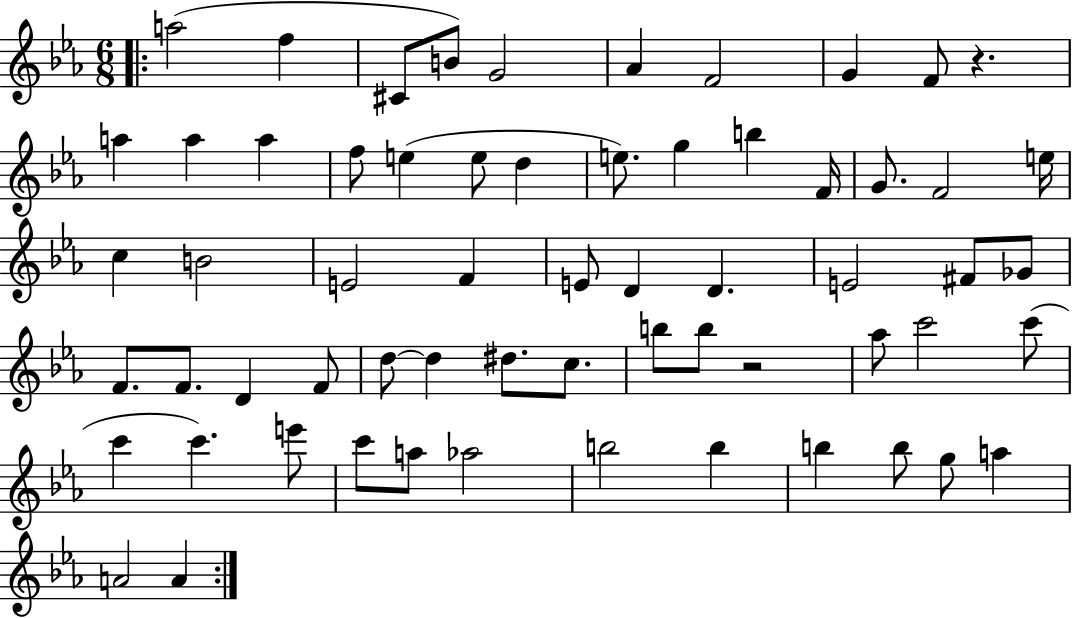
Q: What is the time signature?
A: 6/8